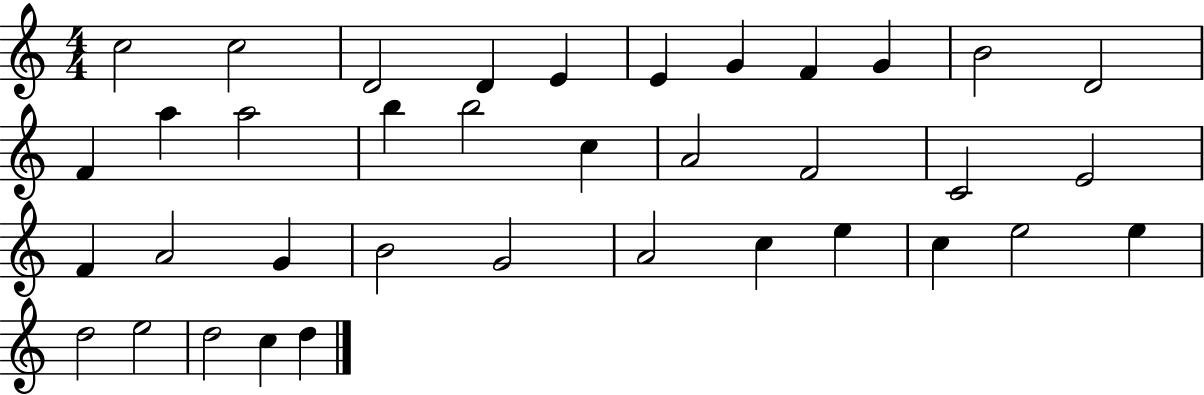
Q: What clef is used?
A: treble